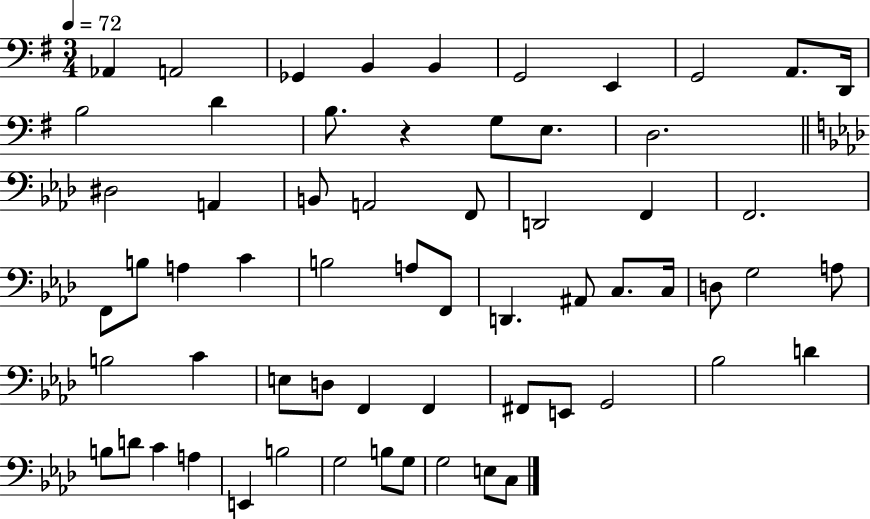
{
  \clef bass
  \numericTimeSignature
  \time 3/4
  \key g \major
  \tempo 4 = 72
  aes,4 a,2 | ges,4 b,4 b,4 | g,2 e,4 | g,2 a,8. d,16 | \break b2 d'4 | b8. r4 g8 e8. | d2. | \bar "||" \break \key aes \major dis2 a,4 | b,8 a,2 f,8 | d,2 f,4 | f,2. | \break f,8 b8 a4 c'4 | b2 a8 f,8 | d,4. ais,8 c8. c16 | d8 g2 a8 | \break b2 c'4 | e8 d8 f,4 f,4 | fis,8 e,8 g,2 | bes2 d'4 | \break b8 d'8 c'4 a4 | e,4 b2 | g2 b8 g8 | g2 e8 c8 | \break \bar "|."
}